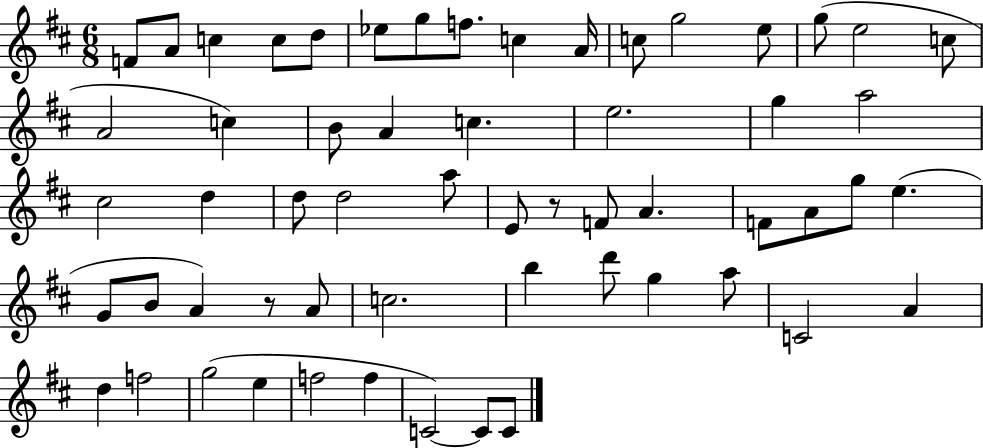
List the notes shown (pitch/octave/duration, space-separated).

F4/e A4/e C5/q C5/e D5/e Eb5/e G5/e F5/e. C5/q A4/s C5/e G5/h E5/e G5/e E5/h C5/e A4/h C5/q B4/e A4/q C5/q. E5/h. G5/q A5/h C#5/h D5/q D5/e D5/h A5/e E4/e R/e F4/e A4/q. F4/e A4/e G5/e E5/q. G4/e B4/e A4/q R/e A4/e C5/h. B5/q D6/e G5/q A5/e C4/h A4/q D5/q F5/h G5/h E5/q F5/h F5/q C4/h C4/e C4/e